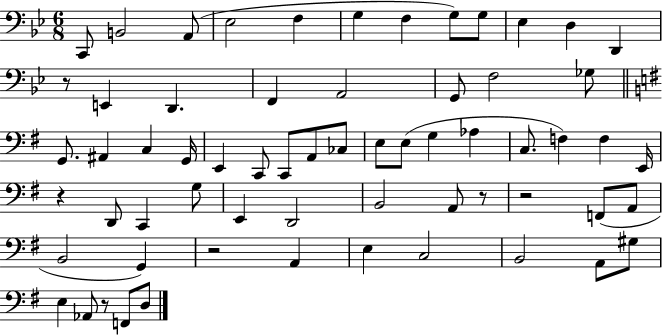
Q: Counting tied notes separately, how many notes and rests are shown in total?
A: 63